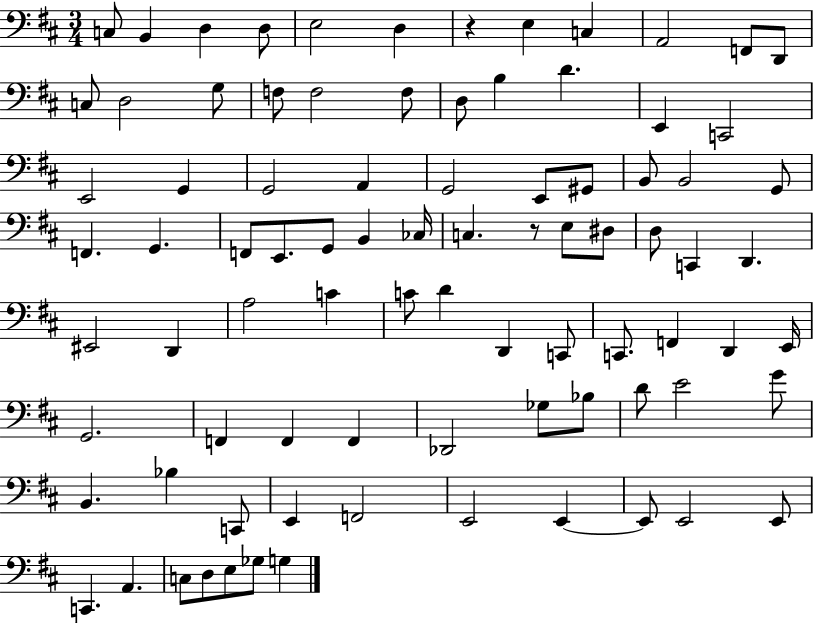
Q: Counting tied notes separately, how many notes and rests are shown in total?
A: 86